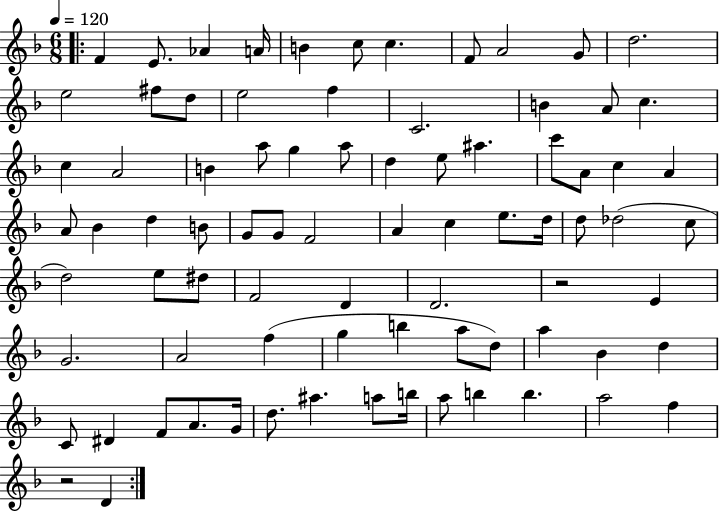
F4/q E4/e. Ab4/q A4/s B4/q C5/e C5/q. F4/e A4/h G4/e D5/h. E5/h F#5/e D5/e E5/h F5/q C4/h. B4/q A4/e C5/q. C5/q A4/h B4/q A5/e G5/q A5/e D5/q E5/e A#5/q. C6/e A4/e C5/q A4/q A4/e Bb4/q D5/q B4/e G4/e G4/e F4/h A4/q C5/q E5/e. D5/s D5/e Db5/h C5/e D5/h E5/e D#5/e F4/h D4/q D4/h. R/h E4/q G4/h. A4/h F5/q G5/q B5/q A5/e D5/e A5/q Bb4/q D5/q C4/e D#4/q F4/e A4/e. G4/s D5/e. A#5/q. A5/e B5/s A5/e B5/q B5/q. A5/h F5/q R/h D4/q